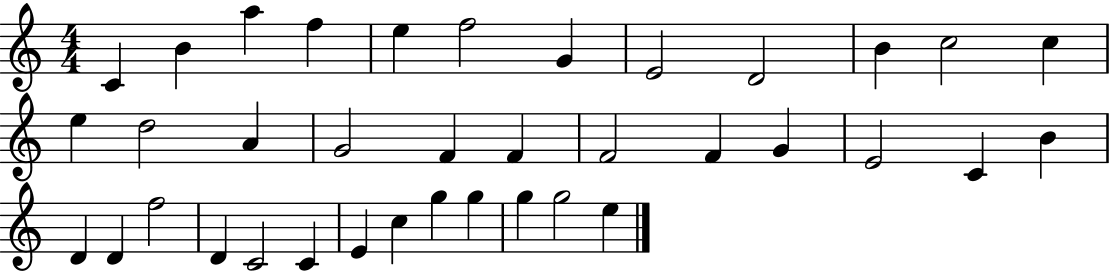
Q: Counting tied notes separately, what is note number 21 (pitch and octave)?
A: G4